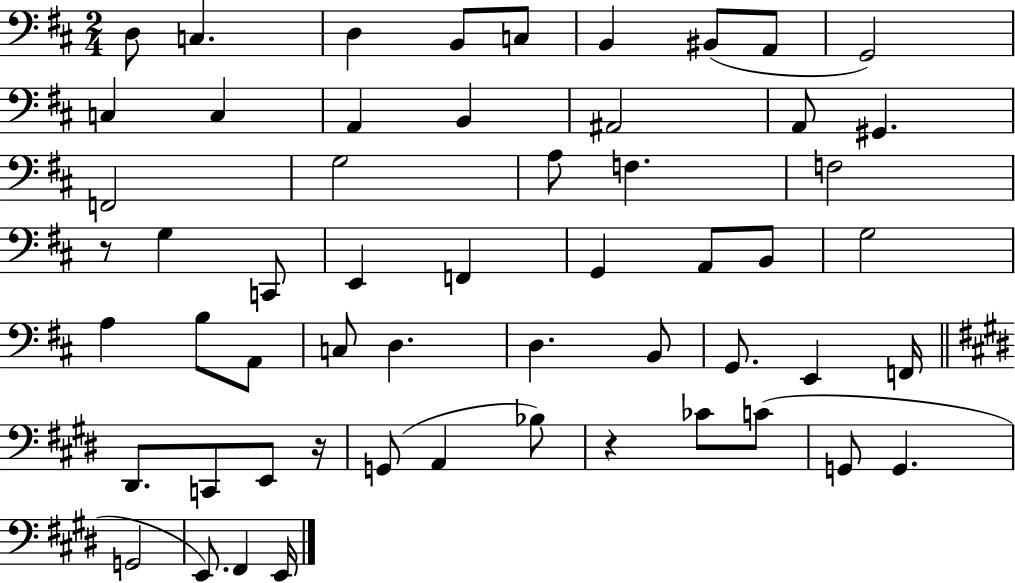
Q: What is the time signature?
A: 2/4